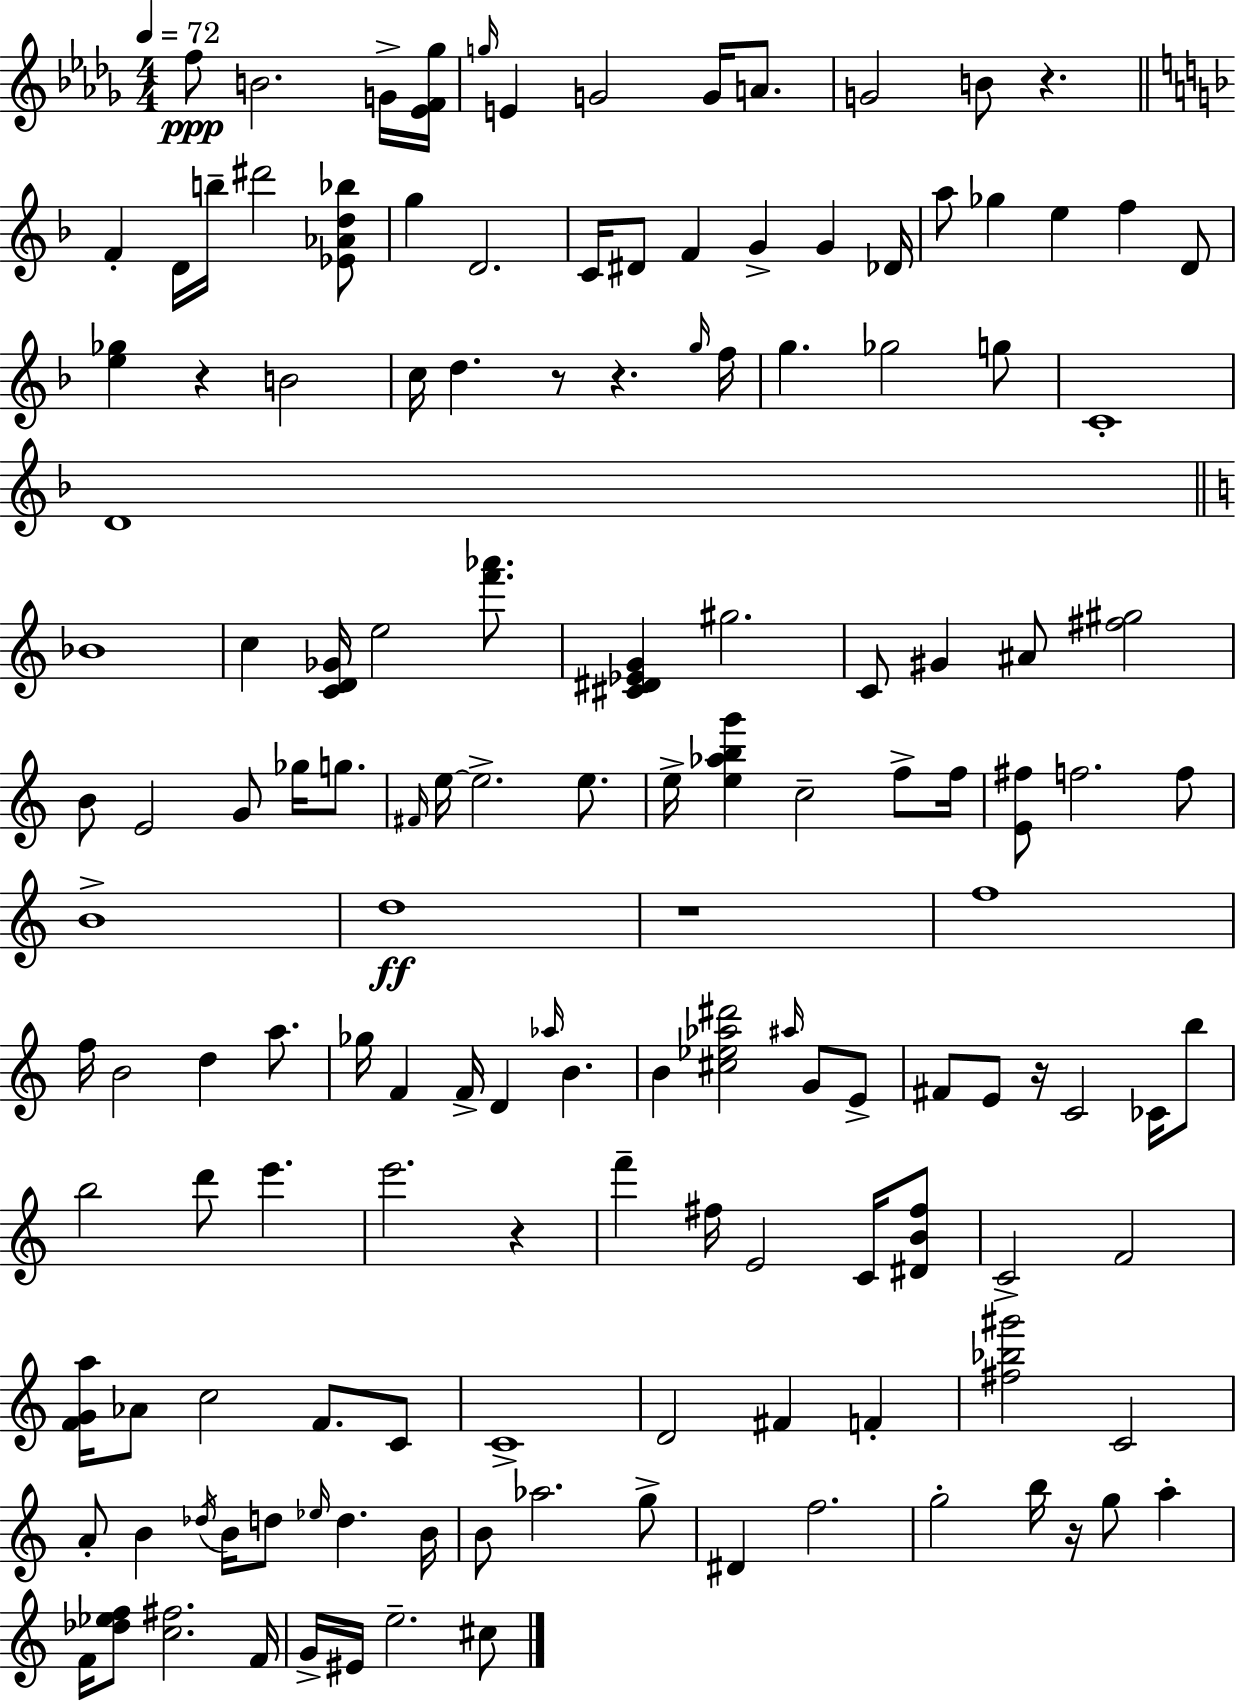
{
  \clef treble
  \numericTimeSignature
  \time 4/4
  \key bes \minor
  \tempo 4 = 72
  f''8\ppp b'2. g'16-> <ees' f' ges''>16 | \grace { g''16 } e'4 g'2 g'16 a'8. | g'2 b'8 r4. | \bar "||" \break \key f \major f'4-. d'16 b''16-- dis'''2 <ees' aes' d'' bes''>8 | g''4 d'2. | c'16 dis'8 f'4 g'4-> g'4 des'16 | a''8 ges''4 e''4 f''4 d'8 | \break <e'' ges''>4 r4 b'2 | c''16 d''4. r8 r4. \grace { g''16 } f''16 | g''4. ges''2 g''8 | c'1-. | \break d'1 | \bar "||" \break \key c \major bes'1 | c''4 <c' d' ges'>16 e''2 <f''' aes'''>8. | <cis' dis' ees' g'>4 gis''2. | c'8 gis'4 ais'8 <fis'' gis''>2 | \break b'8 e'2 g'8 ges''16 g''8. | \grace { fis'16 } e''16~ e''2.-> e''8. | e''16-> <e'' aes'' b'' g'''>4 c''2-- f''8-> f''16 | <e' fis''>8 f''2. f''8 | \break b'1-> | d''1\ff | r1 | f''1 | \break f''16 b'2 d''4 a''8. | ges''16 f'4 f'16-> d'4 \grace { aes''16 } b'4. | b'4 <cis'' ees'' aes'' dis'''>2 \grace { ais''16 } g'8 e'8-> | fis'8 e'8 r16 c'2 ces'16 b''8 | \break b''2 d'''8 e'''4. | e'''2. r4 | f'''4-- fis''16 e'2 c'16 <dis' b' fis''>8 | c'2-> f'2 | \break <f' g' a''>16 aes'8 c''2 f'8. c'8 | c'1-> | d'2 fis'4 f'4-. | <fis'' bes'' gis'''>2 c'2 | \break a'8-. b'4 \acciaccatura { des''16 } b'16 d''8 \grace { ees''16 } d''4. b'16 | b'8 aes''2. g''8-> | dis'4 f''2. | g''2-. b''16 r16 g''8 a''4-. | \break f'16 <des'' ees'' f''>8 <c'' fis''>2. f'16 | g'16-> eis'16 e''2.-- cis''8 | \bar "|."
}